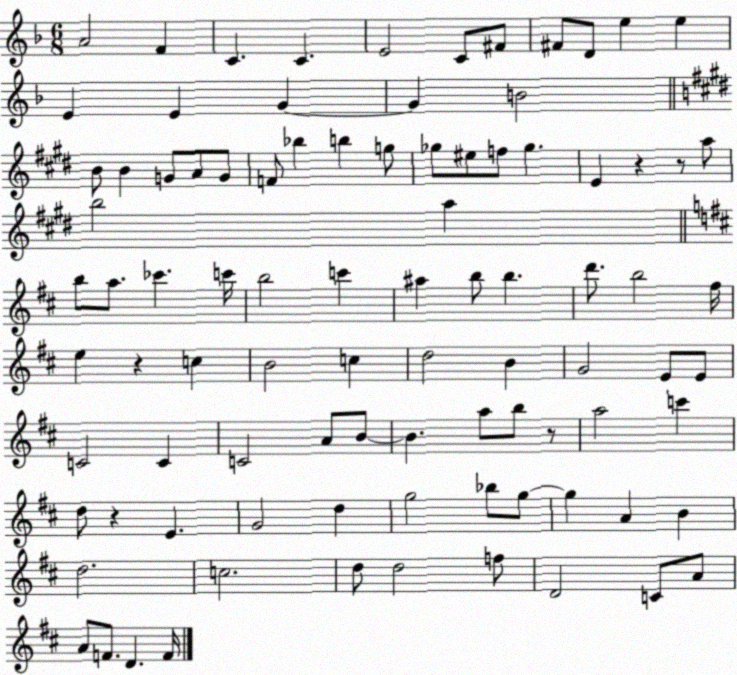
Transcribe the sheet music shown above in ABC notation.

X:1
T:
M:6/8
L:1/8
K:F
A4 F2 | C3 C3 | E4 C ^F | ^F D e2 e2 |
E2 E2 G2- | G2 =B4 ||
K:E
B B2 =G A =G | =F _b2 =b2 =g | _g ^e =f _g3 | E2 z2 z a |
b4 a2 ||
K:D
b a3/2 _c'3 =c'/2 | b4 =c'2 | ^a2 b b3 | d'3/2 b4 f/2 |
e2 z2 =c2 | B4 =c2 | d4 B2 | G4 E E |
=C4 =C2 | =C4 A B- | B3 a b z | a4 =c'2 |
d z2 E3 | G4 d2 | g4 _b g- | g2 A2 B2 |
d6 | =c6 | d d4 =f | D4 =C A |
A =F3/2 D3 =F/2 |]